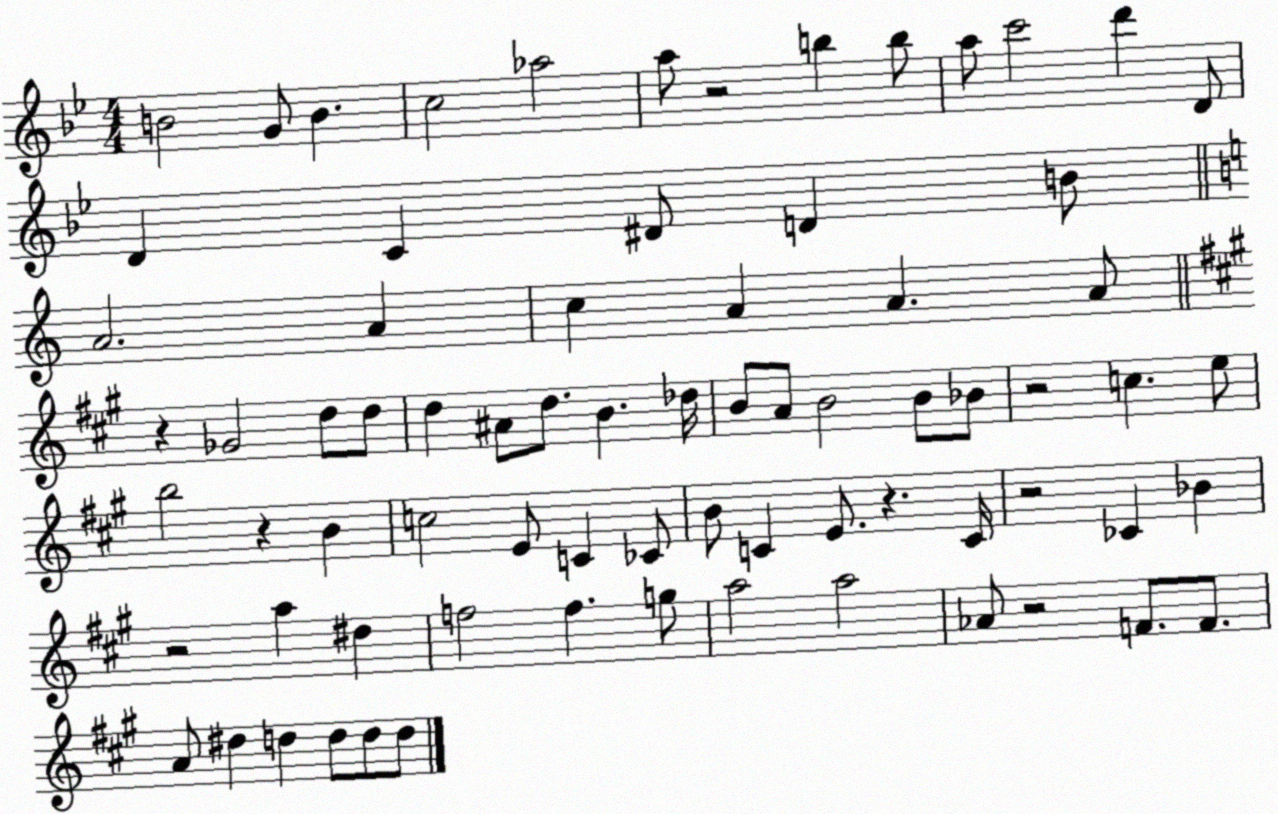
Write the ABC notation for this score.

X:1
T:
M:4/4
L:1/8
K:Bb
=B4 G =B3 | c4 _a4 | a z4 =b2 =b | a c'4 d'2 D |
D2 C2 ^D =D2 =B ||
K:C
A6 A2 | c2 A2 A3 A ||
K:A
z2 _G4 d d | d2 ^A d3/2 B3 _d/2 | B A B4 B _B | z4 =c3 e |
b4 z2 B2 | =c4 E =C2 _C | B =C2 E3/2 z3 =C/2 | z4 _C2 _B2 |
z4 a2 ^d2 | =f4 =f3 =g | a4 a4 | _A z4 =F3/2 =F3/2 |
A ^d2 =d2 =d =d =d |]